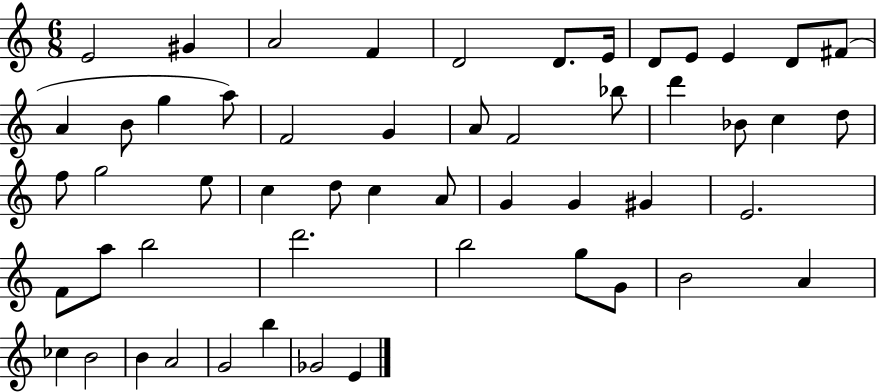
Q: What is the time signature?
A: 6/8